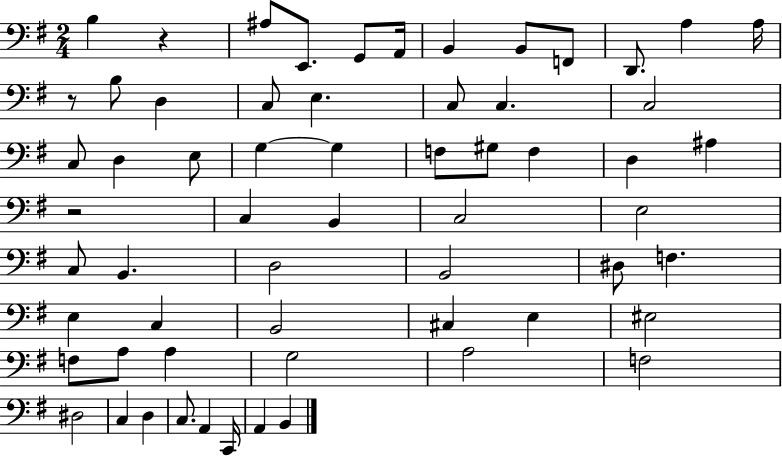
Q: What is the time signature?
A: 2/4